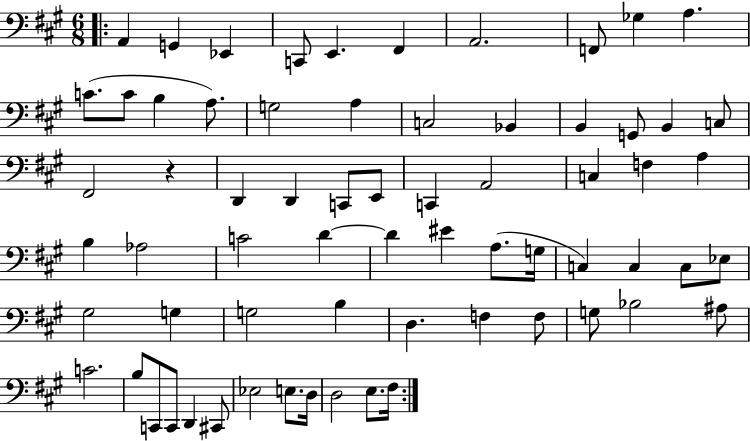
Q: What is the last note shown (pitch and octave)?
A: F#3